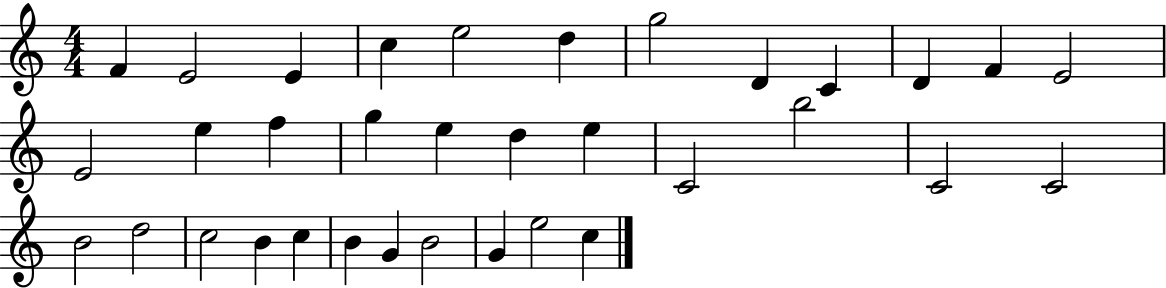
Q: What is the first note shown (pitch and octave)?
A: F4